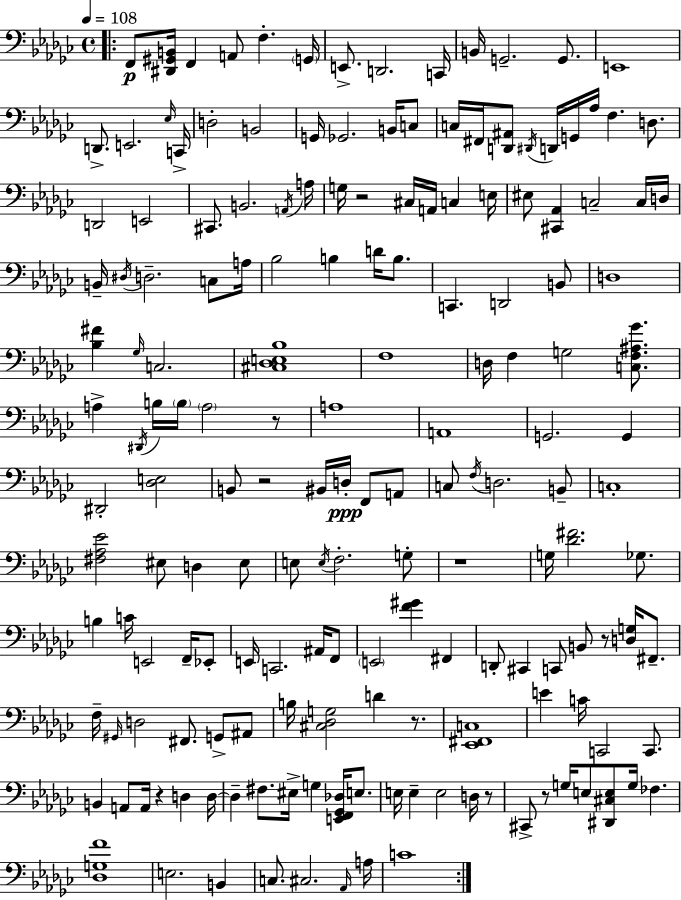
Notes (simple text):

F2/e [D#2,G#2,B2]/s F2/q A2/e F3/q. G2/s E2/e. D2/h. C2/s B2/s G2/h. G2/e. E2/w D2/e. E2/h. {Eb3/s} C2/s D3/h B2/h G2/s Gb2/h. B2/s C3/e C3/s F#2/s [D2,A#2]/e {D#2/s} D2/s G2/s Ab3/s F3/q. D3/e. D2/h E2/h C#2/e. B2/h. {A2/s} A3/s G3/s R/h C#3/s A2/s C3/q E3/s E#3/e [C#2,Ab2]/q C3/h C3/s D3/s B2/s {D#3/s} D3/h. C3/e A3/s Bb3/h B3/q D4/s B3/e. C2/q. D2/h B2/e D3/w [Bb3,F#4]/q {Gb3/s} C3/h. [C#3,Db3,E3,Bb3]/w F3/w D3/s F3/q G3/h [C3,F3,A#3,Gb4]/e. A3/q {D#2/s} B3/s B3/s A3/h R/e A3/w A2/w G2/h. G2/q D#2/h [Db3,E3]/h B2/e R/h B#2/s D3/s F2/e A2/e C3/e {F3/s} D3/h. B2/e C3/w [F#3,Ab3,Eb4]/h E#3/e D3/q E#3/e E3/e {E3/s} F3/h. G3/e R/w G3/s [Db4,F#4]/h. Gb3/e. B3/q C4/s E2/h F2/s Eb2/e E2/s C2/h. A#2/s F2/e E2/h [F4,G#4]/q F#2/q D2/e C#2/q C2/e B2/e R/e [D3,G3]/s F#2/e. F3/s {G#2/s} D3/h F#2/e. G2/e A#2/e B3/s [C#3,Db3,G3]/h D4/q R/e. [Eb2,F#2,C3]/w E4/q C4/s C2/h C2/e. B2/q A2/e A2/s R/q D3/q D3/s D3/q F#3/e. E#3/s G3/q [E2,F2,Gb2,Db3]/s E3/e. E3/s E3/q E3/h D3/s R/e C#2/e R/e G3/s E3/e [D#2,C#3,E3]/e G3/s Fb3/q. [Db3,G3,F4]/w E3/h. B2/q C3/e. C#3/h. {Ab2/s} A3/s C4/w